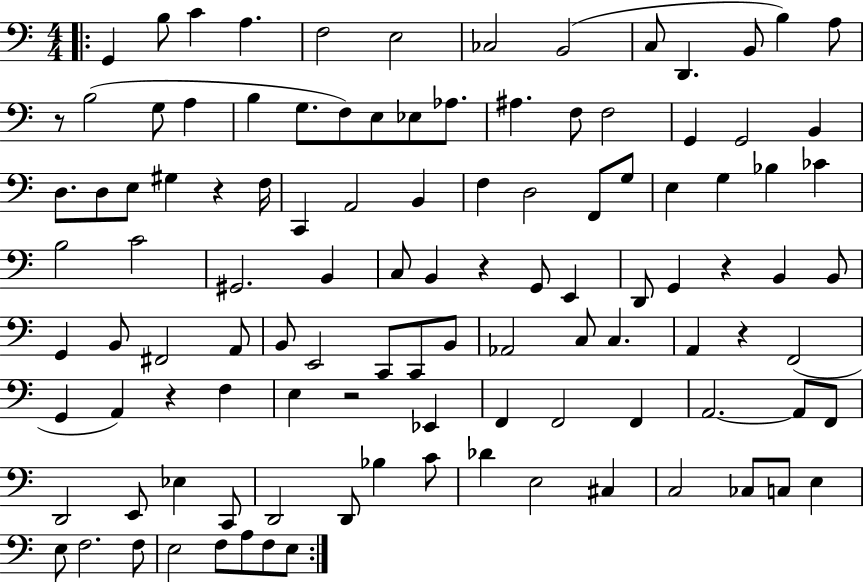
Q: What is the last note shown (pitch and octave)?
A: E3